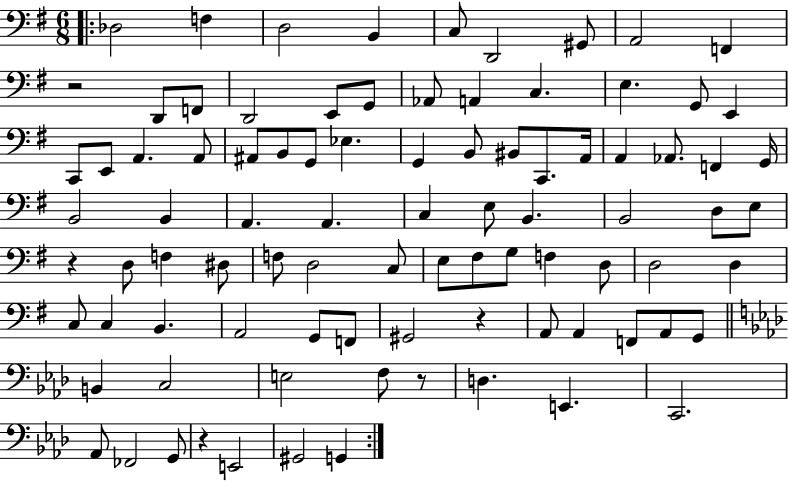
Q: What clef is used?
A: bass